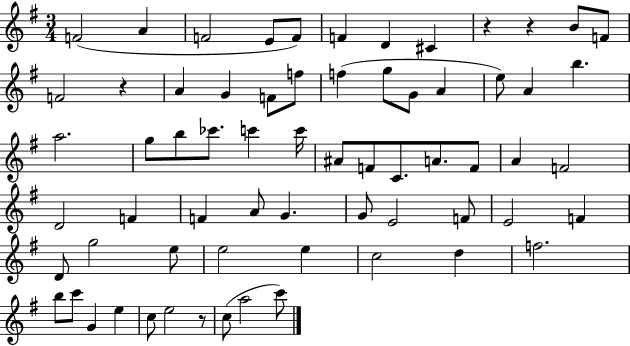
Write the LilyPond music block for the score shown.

{
  \clef treble
  \numericTimeSignature
  \time 3/4
  \key g \major
  f'2( a'4 | f'2 e'8 f'8) | f'4 d'4 cis'4 | r4 r4 b'8 f'8 | \break f'2 r4 | a'4 g'4 f'8 f''8 | f''4( g''8 g'8 a'4 | e''8) a'4 b''4. | \break a''2. | g''8 b''8 ces'''8. c'''4 c'''16 | ais'8 f'8 c'8. a'8. f'8 | a'4 f'2 | \break d'2 f'4 | f'4 a'8 g'4. | g'8 e'2 f'8 | e'2 f'4 | \break d'8 g''2 e''8 | e''2 e''4 | c''2 d''4 | f''2. | \break b''8 c'''8 g'4 e''4 | c''8 e''2 r8 | c''8( a''2 c'''8) | \bar "|."
}